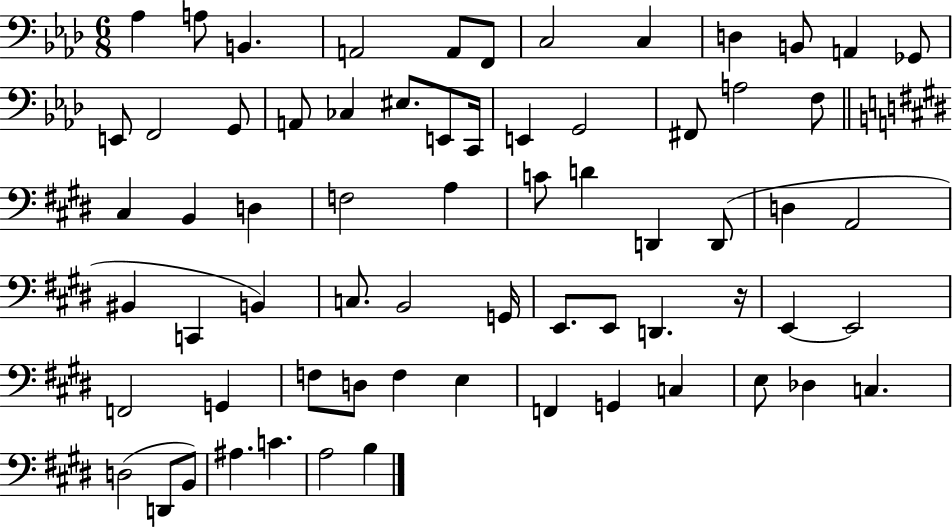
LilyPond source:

{
  \clef bass
  \numericTimeSignature
  \time 6/8
  \key aes \major
  aes4 a8 b,4. | a,2 a,8 f,8 | c2 c4 | d4 b,8 a,4 ges,8 | \break e,8 f,2 g,8 | a,8 ces4 eis8. e,8 c,16 | e,4 g,2 | fis,8 a2 f8 | \break \bar "||" \break \key e \major cis4 b,4 d4 | f2 a4 | c'8 d'4 d,4 d,8( | d4 a,2 | \break bis,4 c,4 b,4) | c8. b,2 g,16 | e,8. e,8 d,4. r16 | e,4~ e,2 | \break f,2 g,4 | f8 d8 f4 e4 | f,4 g,4 c4 | e8 des4 c4. | \break d2( d,8 b,8) | ais4. c'4. | a2 b4 | \bar "|."
}